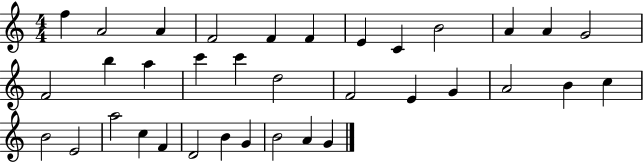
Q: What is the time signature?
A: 4/4